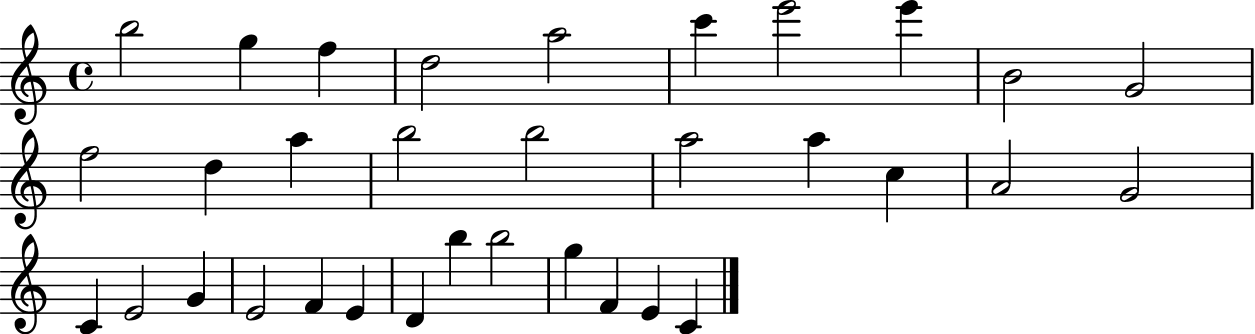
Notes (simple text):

B5/h G5/q F5/q D5/h A5/h C6/q E6/h E6/q B4/h G4/h F5/h D5/q A5/q B5/h B5/h A5/h A5/q C5/q A4/h G4/h C4/q E4/h G4/q E4/h F4/q E4/q D4/q B5/q B5/h G5/q F4/q E4/q C4/q